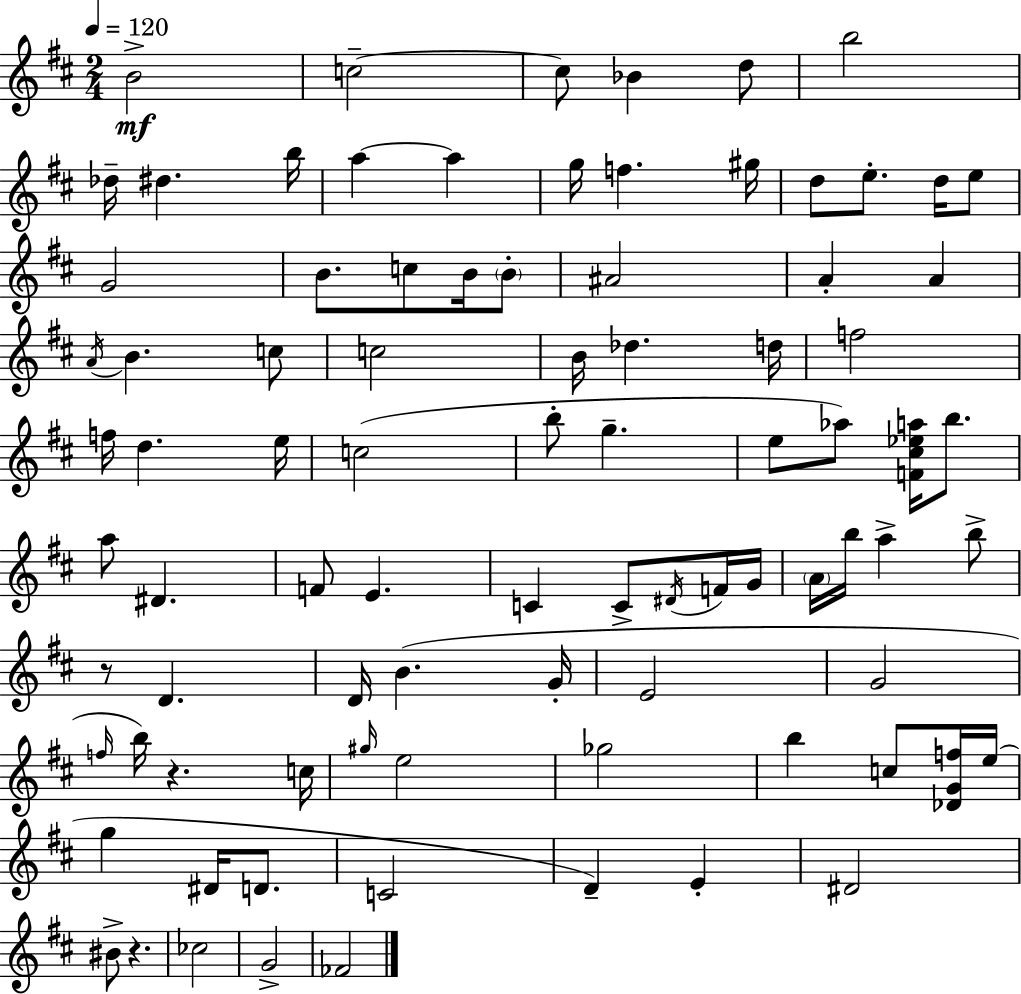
B4/h C5/h C5/e Bb4/q D5/e B5/h Db5/s D#5/q. B5/s A5/q A5/q G5/s F5/q. G#5/s D5/e E5/e. D5/s E5/e G4/h B4/e. C5/e B4/s B4/e A#4/h A4/q A4/q {A4/s} B4/q. C5/e C5/h B4/s Db5/q. D5/s F5/h F5/s D5/q. E5/s C5/h B5/e G5/q. E5/e Ab5/e [F4,C#5,Eb5,A5]/s B5/e. A5/e D#4/q. F4/e E4/q. C4/q C4/e {D#4/s} F4/s G4/s A4/s B5/s A5/q B5/e R/e D4/q. D4/s B4/q. G4/s E4/h G4/h {F5/s} B5/s R/q. C5/s {G#5/s} E5/h Gb5/h B5/q C5/e [Db4,G4,F5]/s E5/s G5/q D#4/s D4/e. C4/h D4/q E4/q D#4/h B#4/e R/q. Cb5/h G4/h Fb4/h